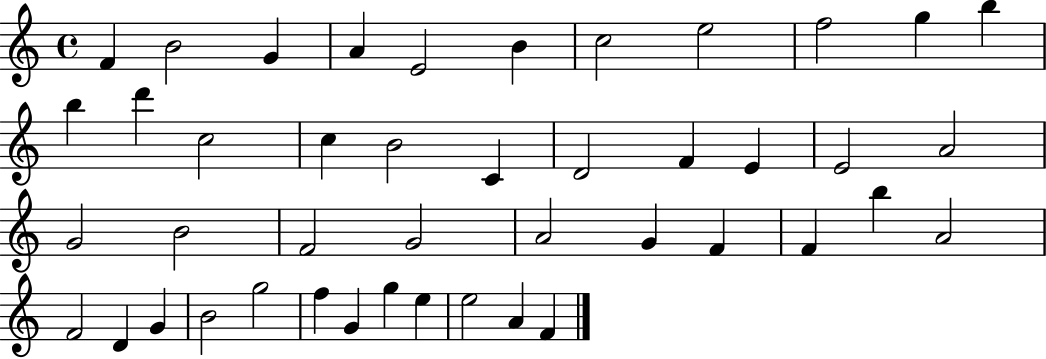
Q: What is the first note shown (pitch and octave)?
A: F4